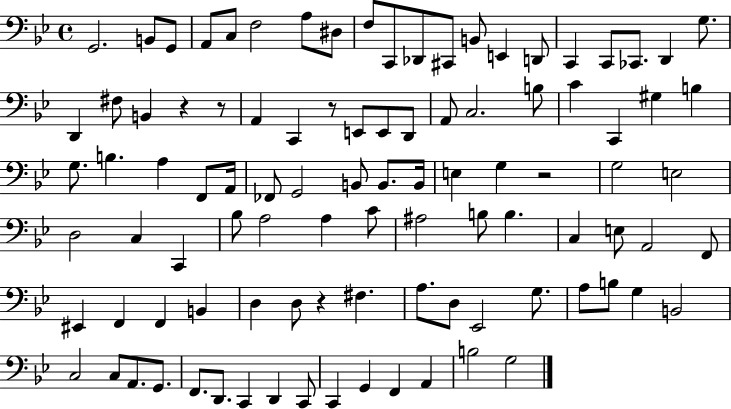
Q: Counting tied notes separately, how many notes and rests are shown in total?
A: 98